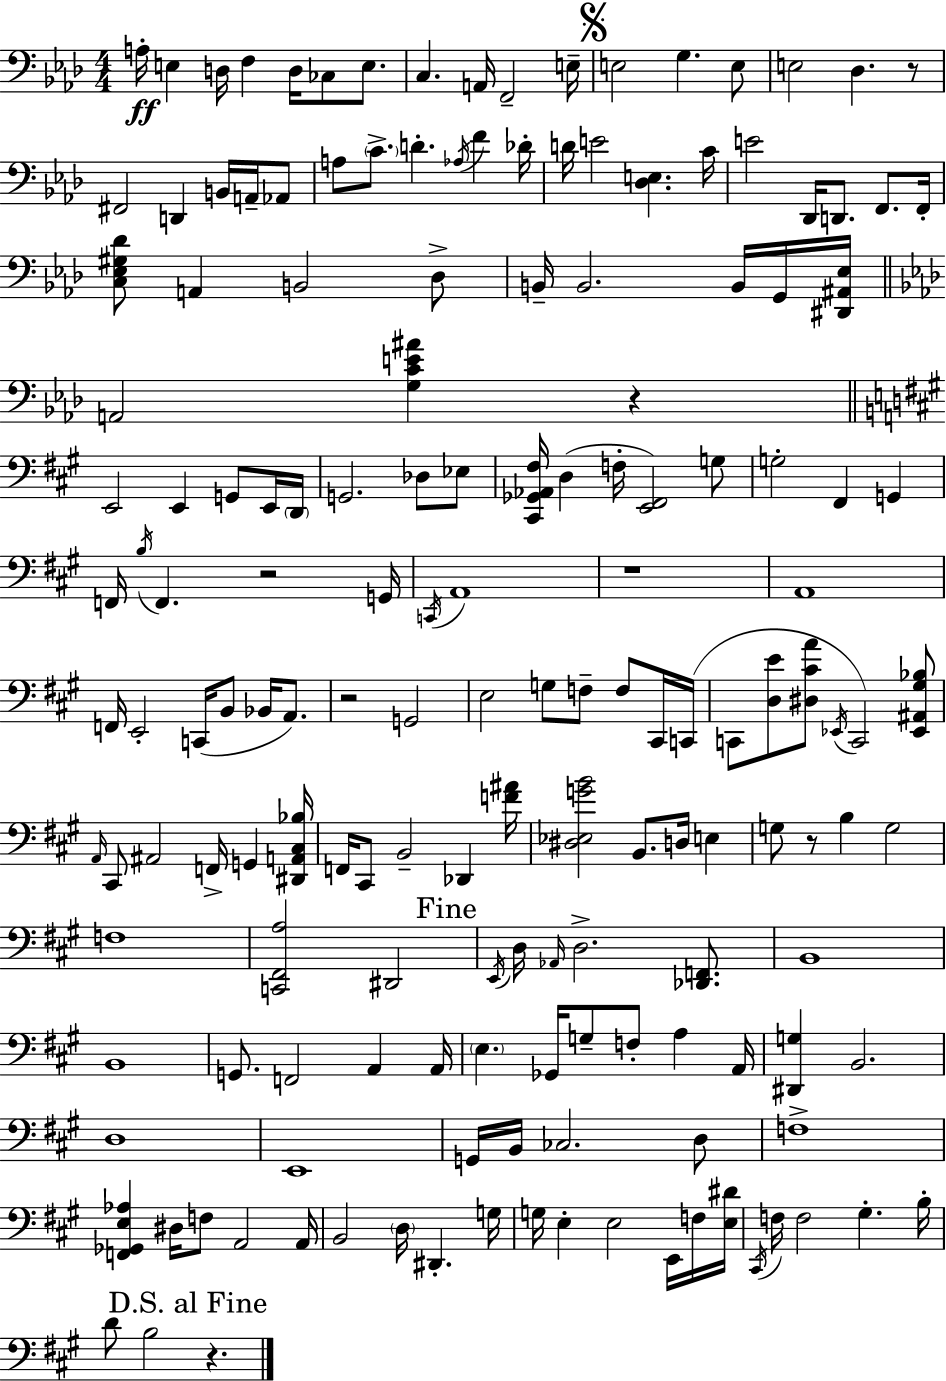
X:1
T:
M:4/4
L:1/8
K:Fm clef=bass
!ff!.=A,/2 =E,2 =D,/2 F,2 =D,/2 _C, =E,3/2 | C,3 =A,,/2 !tenuto!F,,4 !tenuto!=E,/2 !segno!| =E,4 G,3 =E, | =E,4 D,3 z |
^F,,4 =D,,2 =B,,/2 !tenuto!=A,,/2 _A,, | =A, !accent!C3/2 .=D3 {/_A,/2} F2 ._D/2 | =D/2 =E4 [_D,=E,]3 C/2 | =E4 D,,/2 =D,,3/2 F,,3/2 .F,,/2 |
[C,E,^G,D] =A,,2 =B,,4 !accent!D, | !tenuto!=B,,/2 =B,,6 =B,,/2 G,,/2 [^D,,^A,,E,]/2 ||
K:Fm clef=bass
=A,,4 [G,C=E^A]2 z2 ||
K:A clef=bass
E,,4 E,,2 =G,, E,,/2 D,,/2 | =G,,6 _D, _E, | [C,,_G,,_A,,F,]/2 (D,2 .=F,/2 [E,,^F,,]4) =G, | .=G,4 F,,2 =G,,2 |
=F,,/2 {/B,/2} =F,,3 z4 =G,,/2 | {/=C,,/2} A,,8 | z8 | A,,8 |
=F,,/2 .E,,4 (=C,,/2 B,, _B,,/2 A,,3/2) | z4 =G,,4 | E,4 =G, !tenuto!=F, =F, C,,/2 (=C,,/2 | =C,, [D,E] [^D,^CA] {/_E,,/2} =C,,4) [_E,,^A,,G,_B,] |
{A,,/2} C,, ^A,,4 !accent!=F,,/2 =G,,2 [^D,,=A,,C,_B,]/2 | =F,,/2 C,, !tenuto!B,,4 _D,,2 [=F^A]/2 | [^D,_E,=GB]4 B,,3/2 =D,/2 =E,2 | =G, z B,2 =G,4 |
=F,8 | [=C,,F,,A,]4 ^D,,4 "^Fine"| {/E,,/2} D,/2 {_A,,/2} !accent!D,6 [_D,,=F,,]3/2 | B,,8 |
B,,8 | =G,,3/2 =F,,4 A,,2 A,,/2 | E,3 _G,,/2 !tenuto!=G, .=F, A,2 A,,/2 | [^D,,=G,]2 B,,6 |
D,8 | E,,8 | =G,,/2 B,,/2 _C,6 D, | !accent!=F,8 |
[=F,,_G,,E,_A,]2 ^D,/2 =F, =A,,4 =A,,/2 | B,,4 D,/2 .^D,,3 =G,/2 | =G,/2 .E,2 E,4 E,,/2 =F,/2 [E,^D]/2 | {/C,,/2} =F,/2 =F,4 .G,3 .B,/2 |
D B,4 z3 "^D.S. al Fine"|]